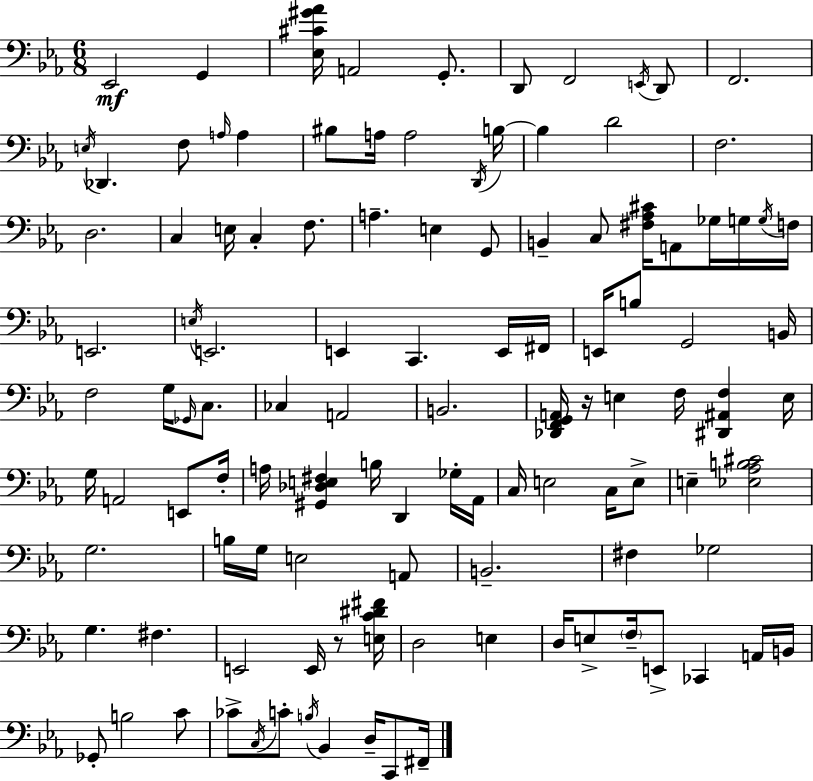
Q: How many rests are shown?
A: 2